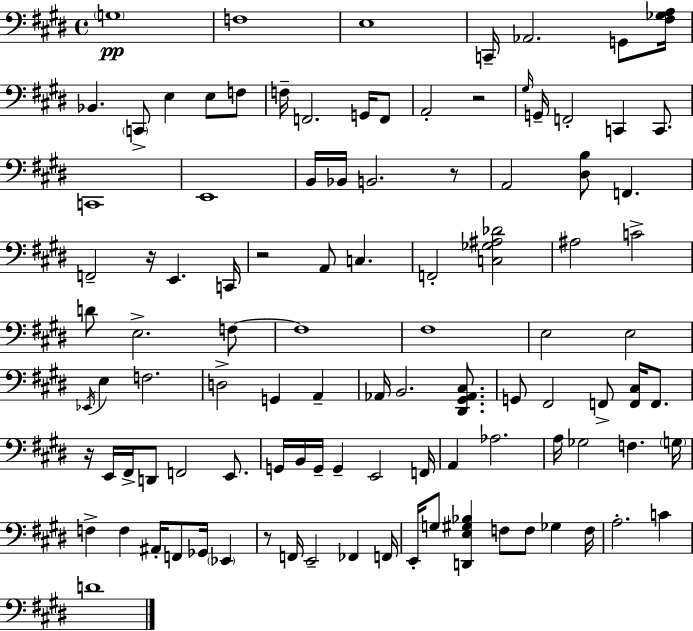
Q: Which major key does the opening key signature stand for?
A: E major